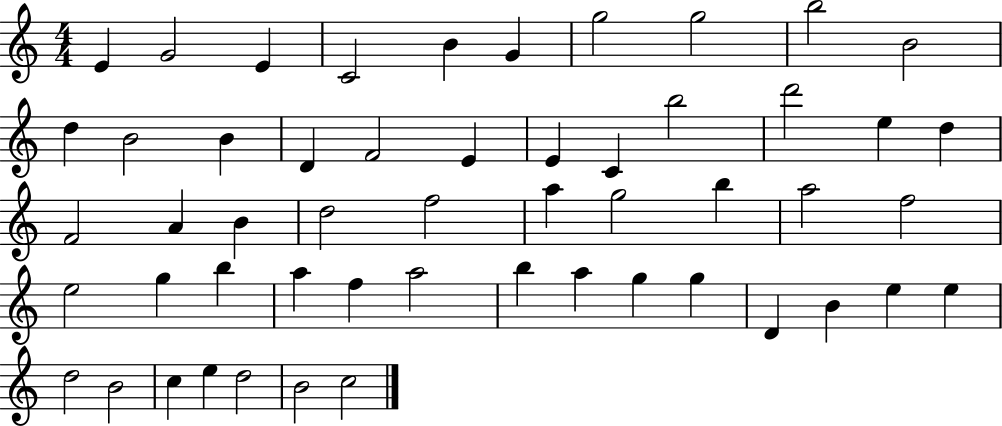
X:1
T:
M:4/4
L:1/8
K:C
E2 G4 E2 | C4 B2 G2 | g4 g4 | b4 B4 |
d2 B4 B2 | D2 F4 E2 | E2 C2 b4 | d'4 e2 d2 |
F4 A2 B2 | d4 f4 | a2 g4 b2 | a4 f4 |
e4 g2 b2 | a2 f2 a4 | b2 a2 g2 g2 | D2 B2 e2 e2 |
d4 B4 | c2 e2 d4 | B4 c4 |]